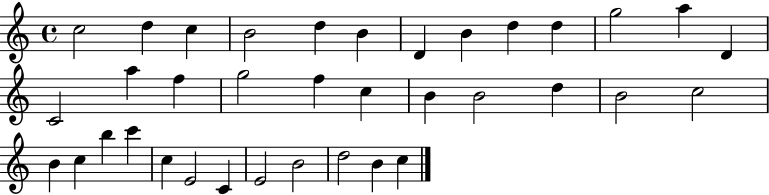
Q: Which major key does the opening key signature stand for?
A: C major